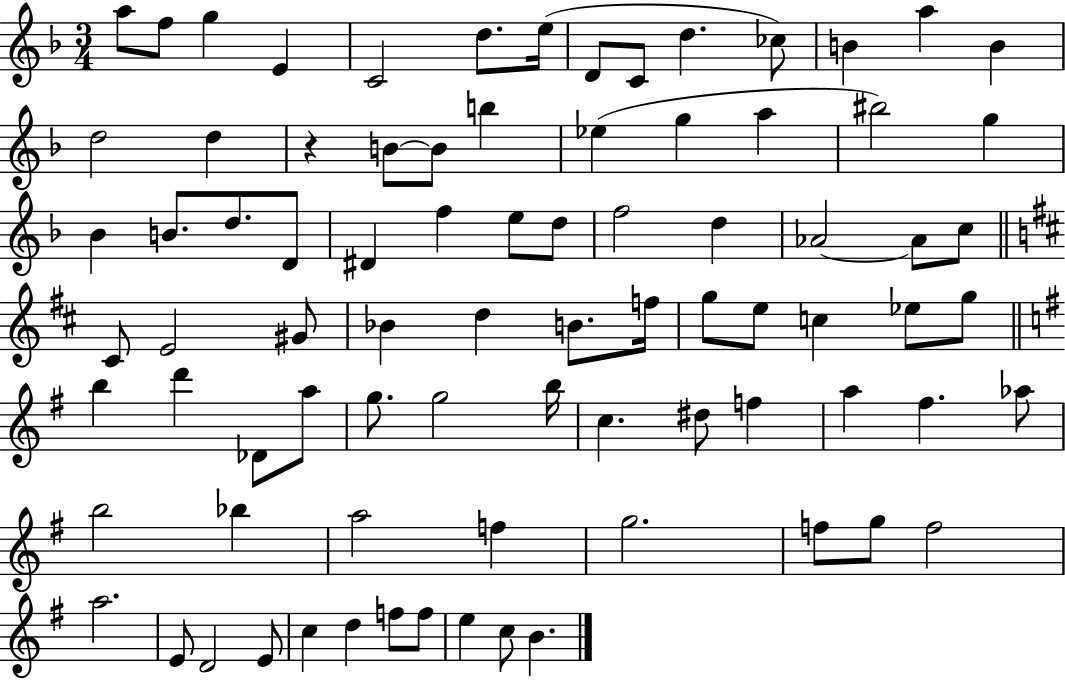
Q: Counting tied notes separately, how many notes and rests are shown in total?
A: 82